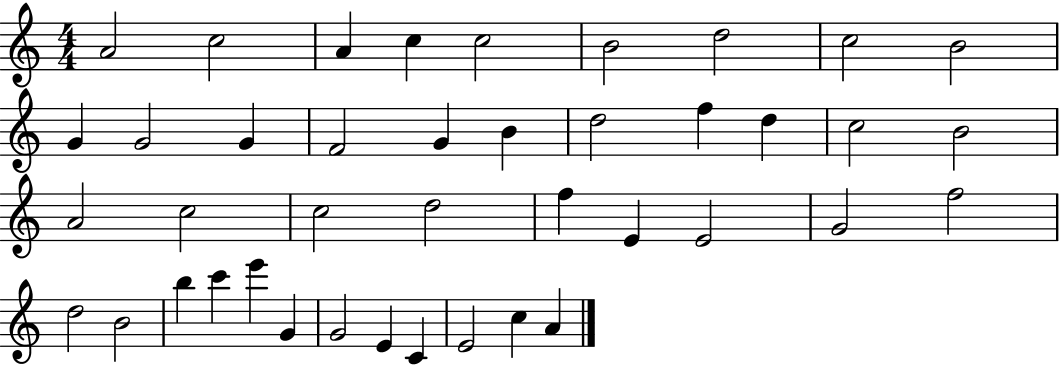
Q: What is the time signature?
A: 4/4